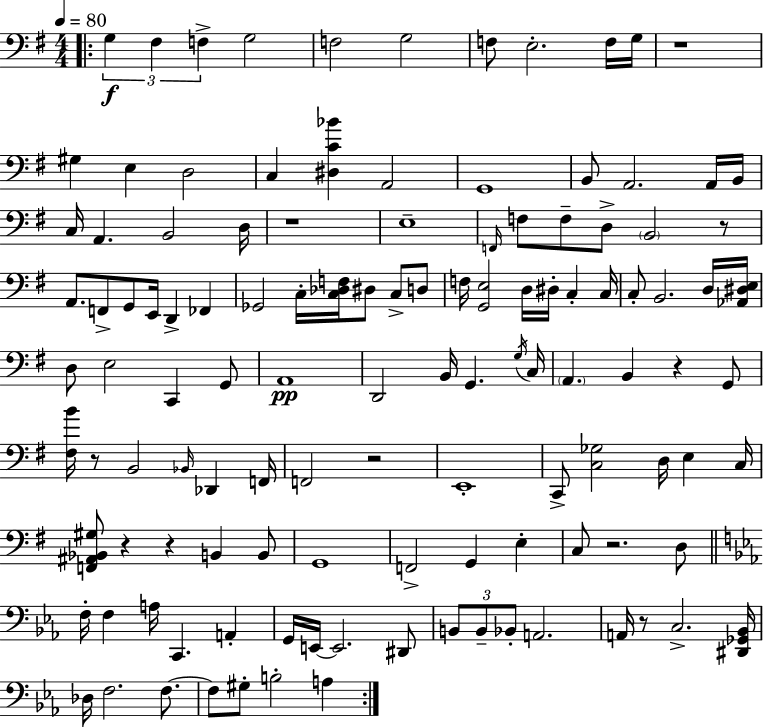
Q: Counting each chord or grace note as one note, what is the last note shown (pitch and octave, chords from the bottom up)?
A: A3